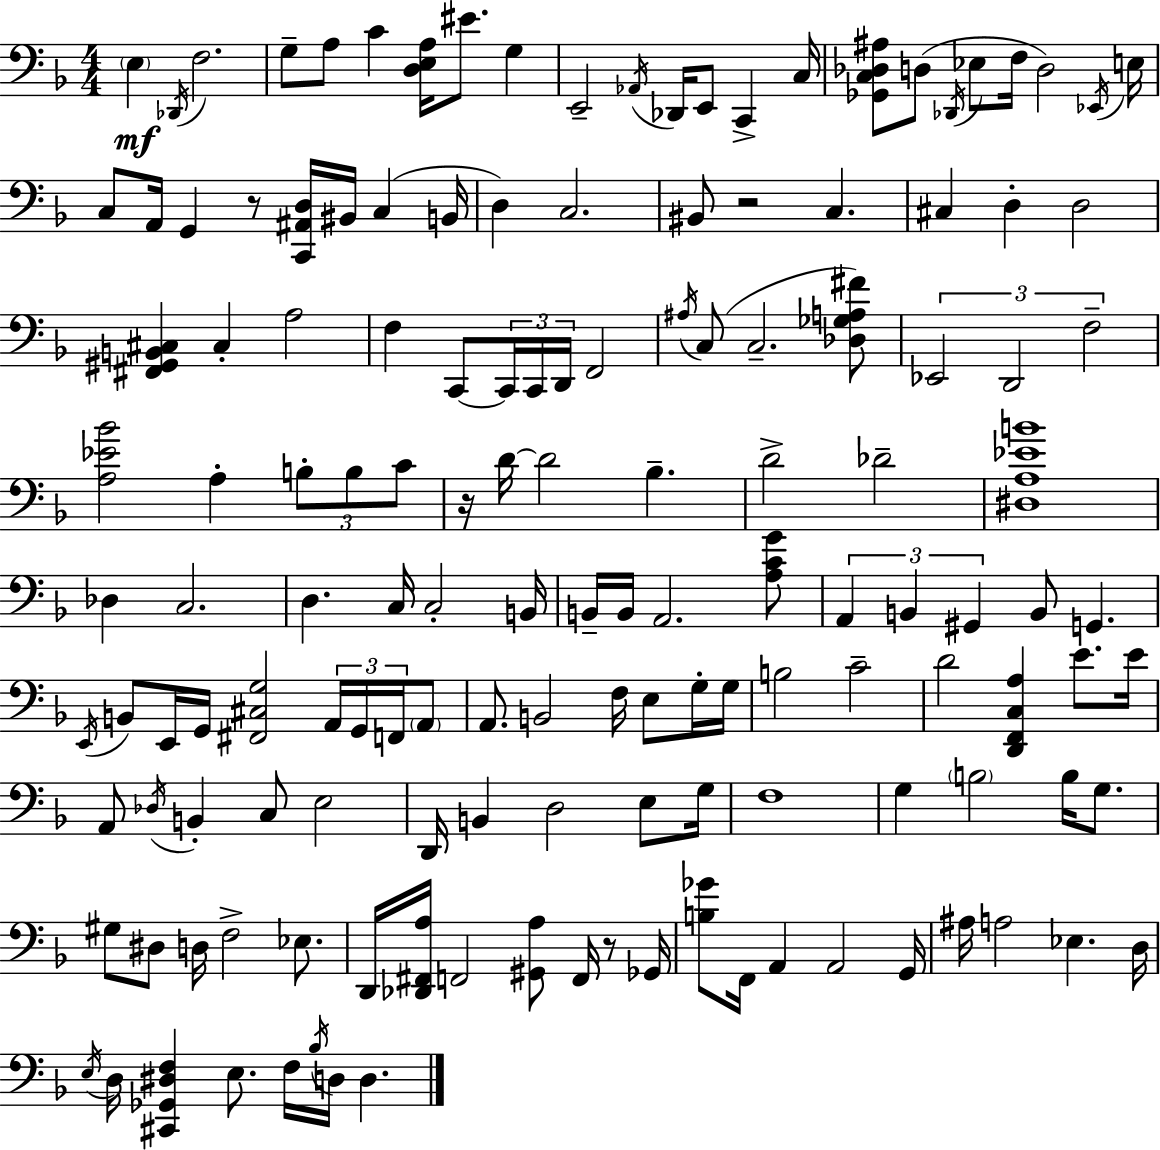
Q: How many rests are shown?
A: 4